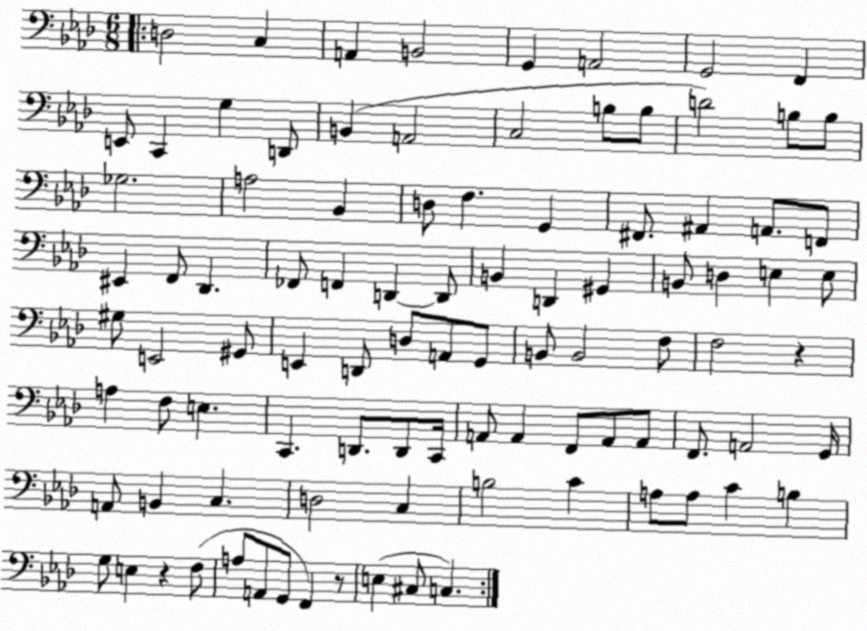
X:1
T:
M:6/8
L:1/8
K:Ab clef=bass
|: =D,4 C,2 | =A,,2 =B,,4 | G,,2 =A,,4 | G,,4 F,,2 |
=E,, C,,2 G,2 =D,, | (=B,,2 =A,,4 | C,4 =B, =B, | =D4) =B, =B, |
_G,6 | =A,4 B,,2 | =D, F,3 G,,2 | ^F,,3/2 ^A,,2 =A,,3/2 =F,, |
^E,,2 F,, D,,3 | _F,, =F,,2 =D,,2- =D,, | =B,,2 =D,,2 ^G,,2 | =B,, =D,2 =E,2 =E, |
^G, =E,,4 ^G,, | =E,,2 =D,, =D, =A,, G,, | =B,, =B,,4 F, | F,4 z2 |
=A,2 F, =E,3 | C,,3 =D,,3/2 =D,, C,,/2 | =A,, =A,,2 F,, =A,, =A,, | F,,3/2 =A,,4 G,,/2 |
=A,, =B,,2 C,3 | =D,4 C,2 | =B,4 C2 | =A, =A, C2 =B,2 |
G, =E,2 z2 (F, | =A, =A,, G,, F,,2) z | (=E,2 ^C, =C,3) :|